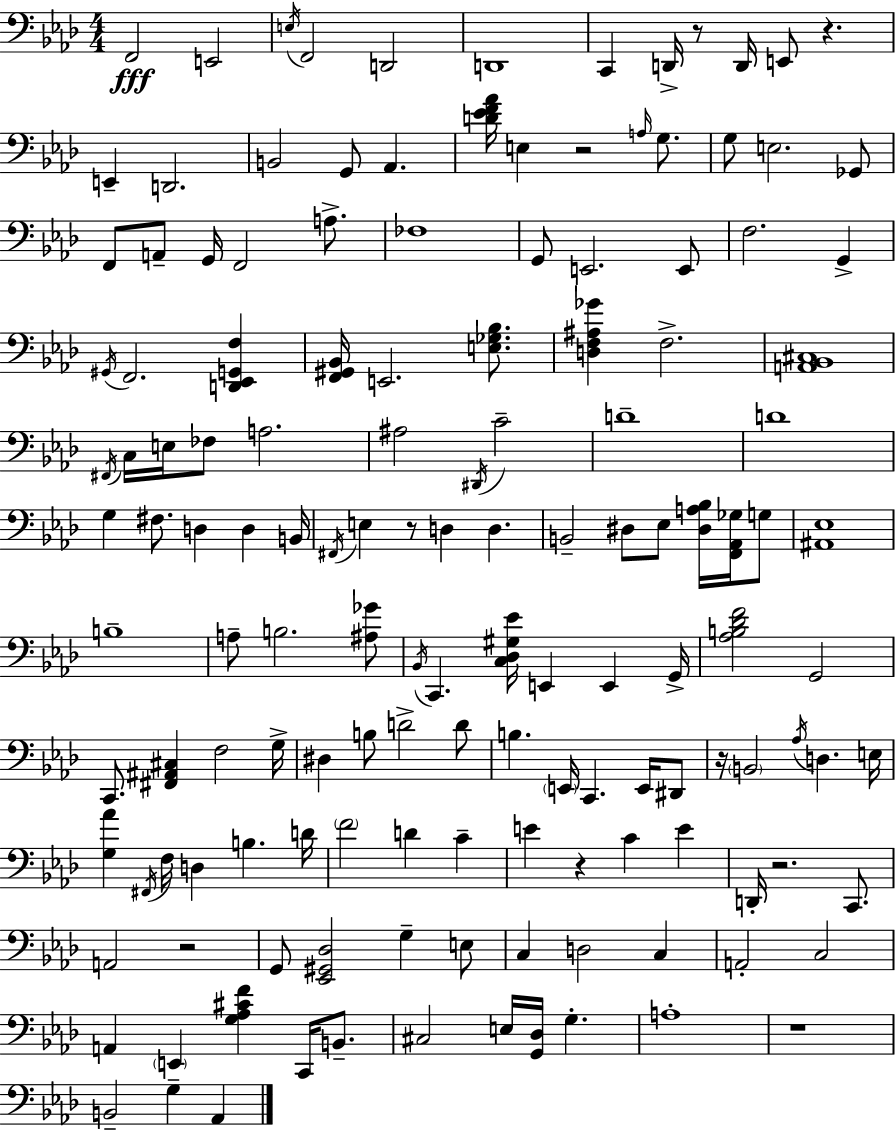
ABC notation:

X:1
T:
M:4/4
L:1/8
K:Fm clef=bass
!fff!F,,4 =E,,4 | {/=E,/2} F,,4 =D,,4 | =D,,8 | C,,2 !accent!=D,,/2 z =D,,/2 =E,, z3 |
!tenuto!=E,,2 =D,,6 | =B,,4 G,, A,,3 | [=DEFA]/2 =E,2 z4 {=A,/2} G,3/2 | G, =E,6 _G,, |
F,, !tenuto!=A,, G,,/2 F,,4 !accent!=A,3/2 | _F,8 | G,, =E,,6 =E,, | F,6 !accent!G,,2 |
{/^G,,/2} F,,6 [=D,,E,,=G,,F,]2 | [F,,^G,,B,,]/2 =E,,6 [=E,_G,B,]3/2 | [=D,F,^A,_G]2 !accent!F,6 | [=A,,B,,^C,]8 |
{/^F,,/2} C,/2 =E,/2 _F, =A,6 | ^A,4 {/^D,,/2} !tenuto!C4 | !tenuto!=D8 | =D8 |
G,2 ^F,3/2 =D,2 =D,2 =B,,/2 | {/^F,,/2} =E,2 z =D,2 =D,3 | !tenuto!=B,,4 ^D, E, [^D,=A,_B,]/2 [F,,_A,,_G,]/2 =G, | [^A,,E,]8 |
!tenuto!=B,8 | !tenuto!=A, =B,6 [^A,_G] | {/B,,/2} C,,3 [C,D,^G,E]/2 =E,,2 =E,,2 !accent!=G,,/2 | [A,=B,DF]4 G,,4 |
C,,3/2 [^F,,^A,,^C,]2 =F,4 !accent!G,/2 | ^D,2 =B, !accent!=D4 =D | =B,3 =E,,/2 C,,3 =E,,/2 ^D,, | z/2 =B,,4 {/A,/2} =D,3 =E,/2 |
[G,A]2 {/^F,,/2} =F,/2 =D,2 =B,3 =D/2 | F4 =D2 !tenuto!C2 | =E2 z2 C2 =E2 | .=D,,/2 z6 C,,3/2 |
=A,,4 z4 | G,, [E,,^G,,D,]4 !tenuto!=G,2 =E, | C,2 =D,4 C,2 | .=A,,4 C,4 |
=A,,2 =E,,2 [G,_A,^CF]2 =C,,/2 !tenuto!=B,,3/2 | ^C,4 =E,/2 [G,,D,]/2 .G,3 | .=A,8 | z8 |
!tenuto!=B,,4 !tenuto!G,2 A,,2 |]